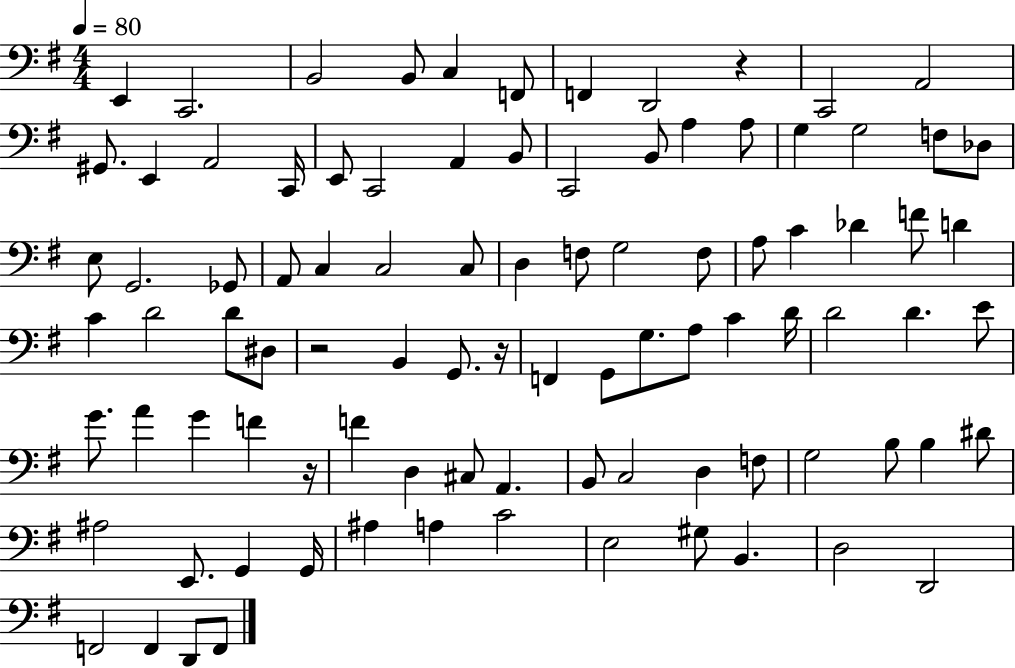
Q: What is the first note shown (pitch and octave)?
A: E2